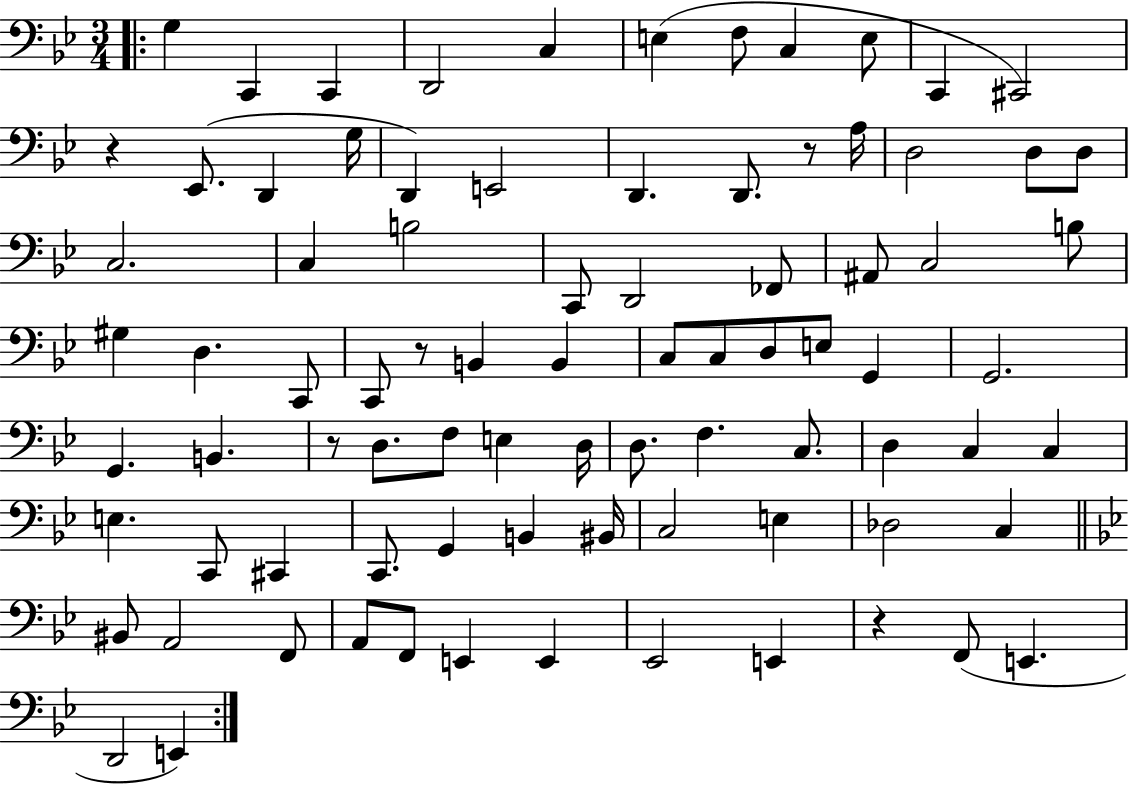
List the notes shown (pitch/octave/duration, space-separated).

G3/q C2/q C2/q D2/h C3/q E3/q F3/e C3/q E3/e C2/q C#2/h R/q Eb2/e. D2/q G3/s D2/q E2/h D2/q. D2/e. R/e A3/s D3/h D3/e D3/e C3/h. C3/q B3/h C2/e D2/h Fb2/e A#2/e C3/h B3/e G#3/q D3/q. C2/e C2/e R/e B2/q B2/q C3/e C3/e D3/e E3/e G2/q G2/h. G2/q. B2/q. R/e D3/e. F3/e E3/q D3/s D3/e. F3/q. C3/e. D3/q C3/q C3/q E3/q. C2/e C#2/q C2/e. G2/q B2/q B#2/s C3/h E3/q Db3/h C3/q B#2/e A2/h F2/e A2/e F2/e E2/q E2/q Eb2/h E2/q R/q F2/e E2/q. D2/h E2/q